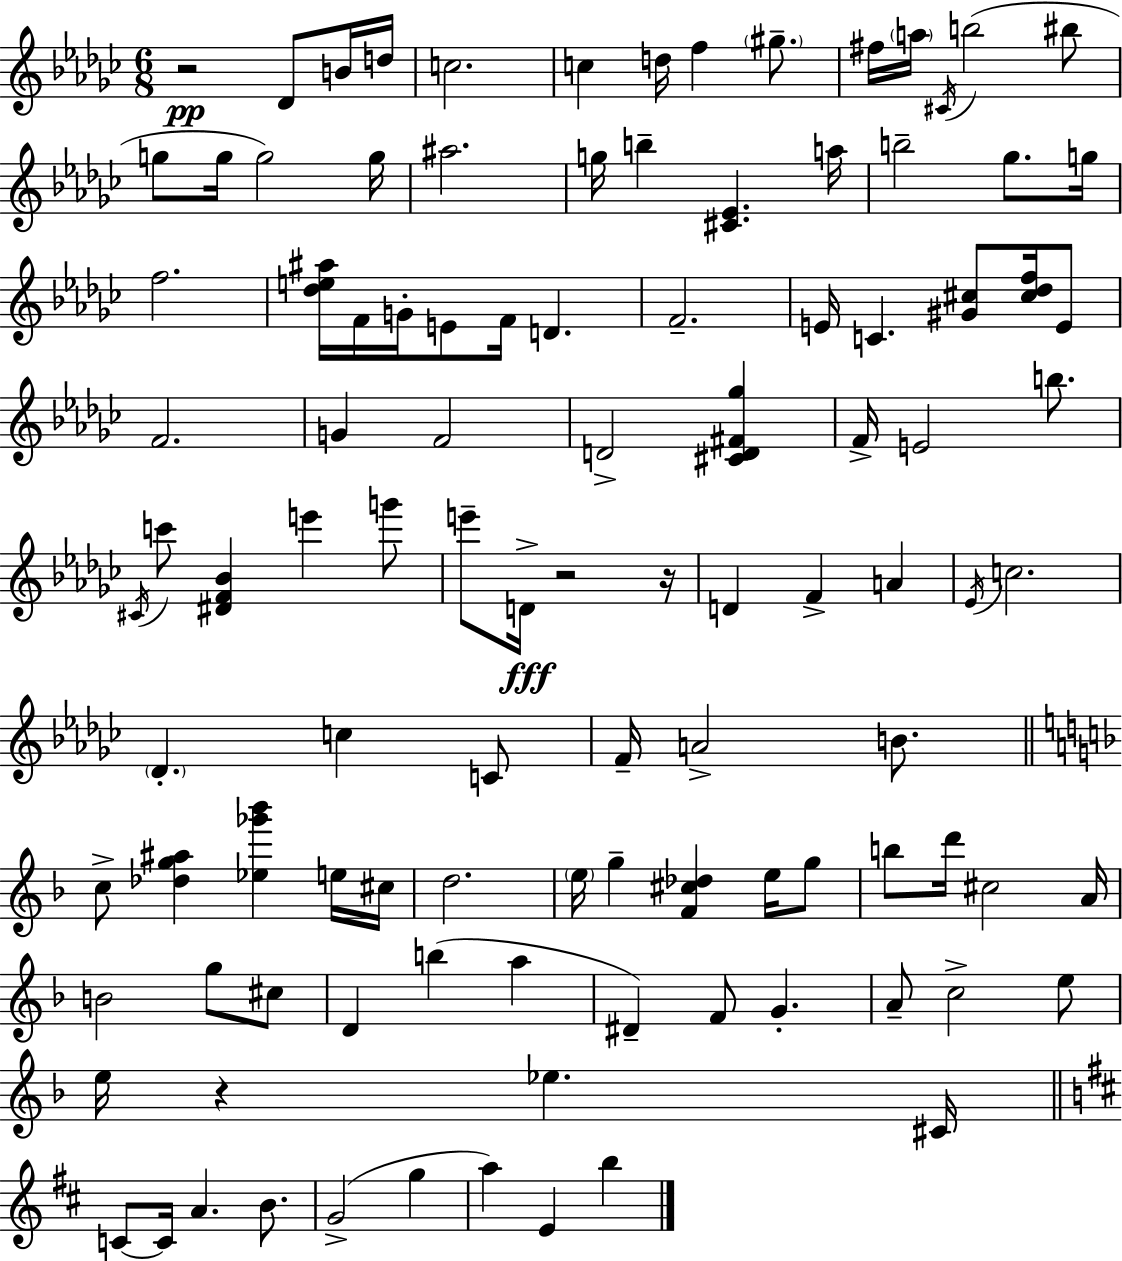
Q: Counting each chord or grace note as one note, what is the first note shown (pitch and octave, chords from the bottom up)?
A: Db4